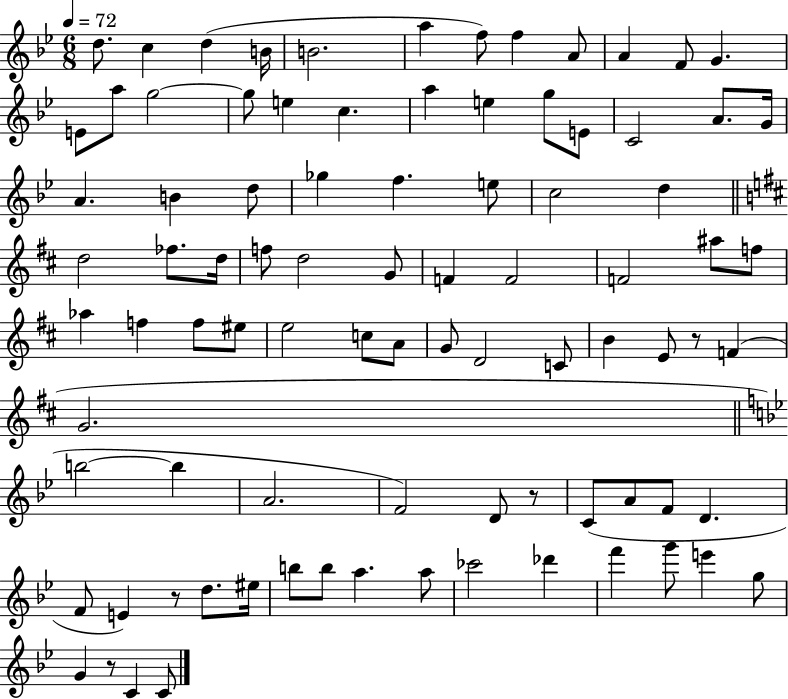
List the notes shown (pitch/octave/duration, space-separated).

D5/e. C5/q D5/q B4/s B4/h. A5/q F5/e F5/q A4/e A4/q F4/e G4/q. E4/e A5/e G5/h G5/e E5/q C5/q. A5/q E5/q G5/e E4/e C4/h A4/e. G4/s A4/q. B4/q D5/e Gb5/q F5/q. E5/e C5/h D5/q D5/h Fb5/e. D5/s F5/e D5/h G4/e F4/q F4/h F4/h A#5/e F5/e Ab5/q F5/q F5/e E#5/e E5/h C5/e A4/e G4/e D4/h C4/e B4/q E4/e R/e F4/q G4/h. B5/h B5/q A4/h. F4/h D4/e R/e C4/e A4/e F4/e D4/q. F4/e E4/q R/e D5/e. E#5/s B5/e B5/e A5/q. A5/e Cb6/h Db6/q F6/q G6/e E6/q G5/e G4/q R/e C4/q C4/e